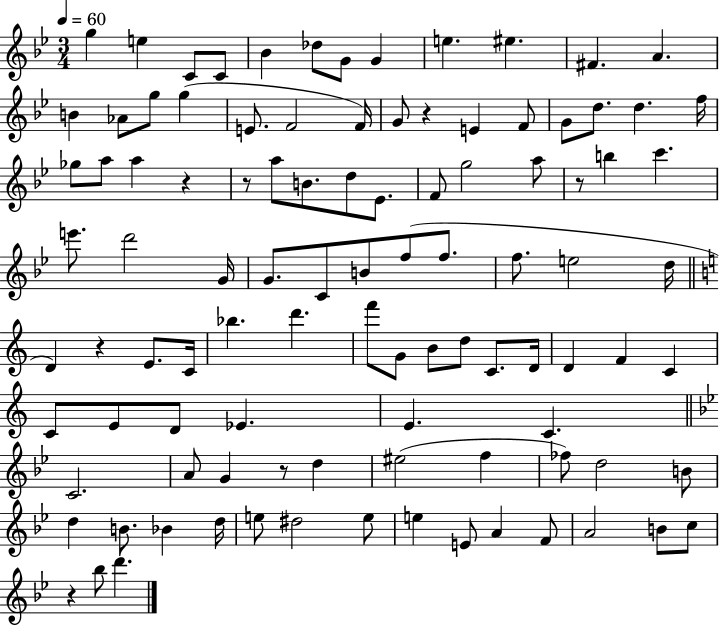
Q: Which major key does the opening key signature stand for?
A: Bb major